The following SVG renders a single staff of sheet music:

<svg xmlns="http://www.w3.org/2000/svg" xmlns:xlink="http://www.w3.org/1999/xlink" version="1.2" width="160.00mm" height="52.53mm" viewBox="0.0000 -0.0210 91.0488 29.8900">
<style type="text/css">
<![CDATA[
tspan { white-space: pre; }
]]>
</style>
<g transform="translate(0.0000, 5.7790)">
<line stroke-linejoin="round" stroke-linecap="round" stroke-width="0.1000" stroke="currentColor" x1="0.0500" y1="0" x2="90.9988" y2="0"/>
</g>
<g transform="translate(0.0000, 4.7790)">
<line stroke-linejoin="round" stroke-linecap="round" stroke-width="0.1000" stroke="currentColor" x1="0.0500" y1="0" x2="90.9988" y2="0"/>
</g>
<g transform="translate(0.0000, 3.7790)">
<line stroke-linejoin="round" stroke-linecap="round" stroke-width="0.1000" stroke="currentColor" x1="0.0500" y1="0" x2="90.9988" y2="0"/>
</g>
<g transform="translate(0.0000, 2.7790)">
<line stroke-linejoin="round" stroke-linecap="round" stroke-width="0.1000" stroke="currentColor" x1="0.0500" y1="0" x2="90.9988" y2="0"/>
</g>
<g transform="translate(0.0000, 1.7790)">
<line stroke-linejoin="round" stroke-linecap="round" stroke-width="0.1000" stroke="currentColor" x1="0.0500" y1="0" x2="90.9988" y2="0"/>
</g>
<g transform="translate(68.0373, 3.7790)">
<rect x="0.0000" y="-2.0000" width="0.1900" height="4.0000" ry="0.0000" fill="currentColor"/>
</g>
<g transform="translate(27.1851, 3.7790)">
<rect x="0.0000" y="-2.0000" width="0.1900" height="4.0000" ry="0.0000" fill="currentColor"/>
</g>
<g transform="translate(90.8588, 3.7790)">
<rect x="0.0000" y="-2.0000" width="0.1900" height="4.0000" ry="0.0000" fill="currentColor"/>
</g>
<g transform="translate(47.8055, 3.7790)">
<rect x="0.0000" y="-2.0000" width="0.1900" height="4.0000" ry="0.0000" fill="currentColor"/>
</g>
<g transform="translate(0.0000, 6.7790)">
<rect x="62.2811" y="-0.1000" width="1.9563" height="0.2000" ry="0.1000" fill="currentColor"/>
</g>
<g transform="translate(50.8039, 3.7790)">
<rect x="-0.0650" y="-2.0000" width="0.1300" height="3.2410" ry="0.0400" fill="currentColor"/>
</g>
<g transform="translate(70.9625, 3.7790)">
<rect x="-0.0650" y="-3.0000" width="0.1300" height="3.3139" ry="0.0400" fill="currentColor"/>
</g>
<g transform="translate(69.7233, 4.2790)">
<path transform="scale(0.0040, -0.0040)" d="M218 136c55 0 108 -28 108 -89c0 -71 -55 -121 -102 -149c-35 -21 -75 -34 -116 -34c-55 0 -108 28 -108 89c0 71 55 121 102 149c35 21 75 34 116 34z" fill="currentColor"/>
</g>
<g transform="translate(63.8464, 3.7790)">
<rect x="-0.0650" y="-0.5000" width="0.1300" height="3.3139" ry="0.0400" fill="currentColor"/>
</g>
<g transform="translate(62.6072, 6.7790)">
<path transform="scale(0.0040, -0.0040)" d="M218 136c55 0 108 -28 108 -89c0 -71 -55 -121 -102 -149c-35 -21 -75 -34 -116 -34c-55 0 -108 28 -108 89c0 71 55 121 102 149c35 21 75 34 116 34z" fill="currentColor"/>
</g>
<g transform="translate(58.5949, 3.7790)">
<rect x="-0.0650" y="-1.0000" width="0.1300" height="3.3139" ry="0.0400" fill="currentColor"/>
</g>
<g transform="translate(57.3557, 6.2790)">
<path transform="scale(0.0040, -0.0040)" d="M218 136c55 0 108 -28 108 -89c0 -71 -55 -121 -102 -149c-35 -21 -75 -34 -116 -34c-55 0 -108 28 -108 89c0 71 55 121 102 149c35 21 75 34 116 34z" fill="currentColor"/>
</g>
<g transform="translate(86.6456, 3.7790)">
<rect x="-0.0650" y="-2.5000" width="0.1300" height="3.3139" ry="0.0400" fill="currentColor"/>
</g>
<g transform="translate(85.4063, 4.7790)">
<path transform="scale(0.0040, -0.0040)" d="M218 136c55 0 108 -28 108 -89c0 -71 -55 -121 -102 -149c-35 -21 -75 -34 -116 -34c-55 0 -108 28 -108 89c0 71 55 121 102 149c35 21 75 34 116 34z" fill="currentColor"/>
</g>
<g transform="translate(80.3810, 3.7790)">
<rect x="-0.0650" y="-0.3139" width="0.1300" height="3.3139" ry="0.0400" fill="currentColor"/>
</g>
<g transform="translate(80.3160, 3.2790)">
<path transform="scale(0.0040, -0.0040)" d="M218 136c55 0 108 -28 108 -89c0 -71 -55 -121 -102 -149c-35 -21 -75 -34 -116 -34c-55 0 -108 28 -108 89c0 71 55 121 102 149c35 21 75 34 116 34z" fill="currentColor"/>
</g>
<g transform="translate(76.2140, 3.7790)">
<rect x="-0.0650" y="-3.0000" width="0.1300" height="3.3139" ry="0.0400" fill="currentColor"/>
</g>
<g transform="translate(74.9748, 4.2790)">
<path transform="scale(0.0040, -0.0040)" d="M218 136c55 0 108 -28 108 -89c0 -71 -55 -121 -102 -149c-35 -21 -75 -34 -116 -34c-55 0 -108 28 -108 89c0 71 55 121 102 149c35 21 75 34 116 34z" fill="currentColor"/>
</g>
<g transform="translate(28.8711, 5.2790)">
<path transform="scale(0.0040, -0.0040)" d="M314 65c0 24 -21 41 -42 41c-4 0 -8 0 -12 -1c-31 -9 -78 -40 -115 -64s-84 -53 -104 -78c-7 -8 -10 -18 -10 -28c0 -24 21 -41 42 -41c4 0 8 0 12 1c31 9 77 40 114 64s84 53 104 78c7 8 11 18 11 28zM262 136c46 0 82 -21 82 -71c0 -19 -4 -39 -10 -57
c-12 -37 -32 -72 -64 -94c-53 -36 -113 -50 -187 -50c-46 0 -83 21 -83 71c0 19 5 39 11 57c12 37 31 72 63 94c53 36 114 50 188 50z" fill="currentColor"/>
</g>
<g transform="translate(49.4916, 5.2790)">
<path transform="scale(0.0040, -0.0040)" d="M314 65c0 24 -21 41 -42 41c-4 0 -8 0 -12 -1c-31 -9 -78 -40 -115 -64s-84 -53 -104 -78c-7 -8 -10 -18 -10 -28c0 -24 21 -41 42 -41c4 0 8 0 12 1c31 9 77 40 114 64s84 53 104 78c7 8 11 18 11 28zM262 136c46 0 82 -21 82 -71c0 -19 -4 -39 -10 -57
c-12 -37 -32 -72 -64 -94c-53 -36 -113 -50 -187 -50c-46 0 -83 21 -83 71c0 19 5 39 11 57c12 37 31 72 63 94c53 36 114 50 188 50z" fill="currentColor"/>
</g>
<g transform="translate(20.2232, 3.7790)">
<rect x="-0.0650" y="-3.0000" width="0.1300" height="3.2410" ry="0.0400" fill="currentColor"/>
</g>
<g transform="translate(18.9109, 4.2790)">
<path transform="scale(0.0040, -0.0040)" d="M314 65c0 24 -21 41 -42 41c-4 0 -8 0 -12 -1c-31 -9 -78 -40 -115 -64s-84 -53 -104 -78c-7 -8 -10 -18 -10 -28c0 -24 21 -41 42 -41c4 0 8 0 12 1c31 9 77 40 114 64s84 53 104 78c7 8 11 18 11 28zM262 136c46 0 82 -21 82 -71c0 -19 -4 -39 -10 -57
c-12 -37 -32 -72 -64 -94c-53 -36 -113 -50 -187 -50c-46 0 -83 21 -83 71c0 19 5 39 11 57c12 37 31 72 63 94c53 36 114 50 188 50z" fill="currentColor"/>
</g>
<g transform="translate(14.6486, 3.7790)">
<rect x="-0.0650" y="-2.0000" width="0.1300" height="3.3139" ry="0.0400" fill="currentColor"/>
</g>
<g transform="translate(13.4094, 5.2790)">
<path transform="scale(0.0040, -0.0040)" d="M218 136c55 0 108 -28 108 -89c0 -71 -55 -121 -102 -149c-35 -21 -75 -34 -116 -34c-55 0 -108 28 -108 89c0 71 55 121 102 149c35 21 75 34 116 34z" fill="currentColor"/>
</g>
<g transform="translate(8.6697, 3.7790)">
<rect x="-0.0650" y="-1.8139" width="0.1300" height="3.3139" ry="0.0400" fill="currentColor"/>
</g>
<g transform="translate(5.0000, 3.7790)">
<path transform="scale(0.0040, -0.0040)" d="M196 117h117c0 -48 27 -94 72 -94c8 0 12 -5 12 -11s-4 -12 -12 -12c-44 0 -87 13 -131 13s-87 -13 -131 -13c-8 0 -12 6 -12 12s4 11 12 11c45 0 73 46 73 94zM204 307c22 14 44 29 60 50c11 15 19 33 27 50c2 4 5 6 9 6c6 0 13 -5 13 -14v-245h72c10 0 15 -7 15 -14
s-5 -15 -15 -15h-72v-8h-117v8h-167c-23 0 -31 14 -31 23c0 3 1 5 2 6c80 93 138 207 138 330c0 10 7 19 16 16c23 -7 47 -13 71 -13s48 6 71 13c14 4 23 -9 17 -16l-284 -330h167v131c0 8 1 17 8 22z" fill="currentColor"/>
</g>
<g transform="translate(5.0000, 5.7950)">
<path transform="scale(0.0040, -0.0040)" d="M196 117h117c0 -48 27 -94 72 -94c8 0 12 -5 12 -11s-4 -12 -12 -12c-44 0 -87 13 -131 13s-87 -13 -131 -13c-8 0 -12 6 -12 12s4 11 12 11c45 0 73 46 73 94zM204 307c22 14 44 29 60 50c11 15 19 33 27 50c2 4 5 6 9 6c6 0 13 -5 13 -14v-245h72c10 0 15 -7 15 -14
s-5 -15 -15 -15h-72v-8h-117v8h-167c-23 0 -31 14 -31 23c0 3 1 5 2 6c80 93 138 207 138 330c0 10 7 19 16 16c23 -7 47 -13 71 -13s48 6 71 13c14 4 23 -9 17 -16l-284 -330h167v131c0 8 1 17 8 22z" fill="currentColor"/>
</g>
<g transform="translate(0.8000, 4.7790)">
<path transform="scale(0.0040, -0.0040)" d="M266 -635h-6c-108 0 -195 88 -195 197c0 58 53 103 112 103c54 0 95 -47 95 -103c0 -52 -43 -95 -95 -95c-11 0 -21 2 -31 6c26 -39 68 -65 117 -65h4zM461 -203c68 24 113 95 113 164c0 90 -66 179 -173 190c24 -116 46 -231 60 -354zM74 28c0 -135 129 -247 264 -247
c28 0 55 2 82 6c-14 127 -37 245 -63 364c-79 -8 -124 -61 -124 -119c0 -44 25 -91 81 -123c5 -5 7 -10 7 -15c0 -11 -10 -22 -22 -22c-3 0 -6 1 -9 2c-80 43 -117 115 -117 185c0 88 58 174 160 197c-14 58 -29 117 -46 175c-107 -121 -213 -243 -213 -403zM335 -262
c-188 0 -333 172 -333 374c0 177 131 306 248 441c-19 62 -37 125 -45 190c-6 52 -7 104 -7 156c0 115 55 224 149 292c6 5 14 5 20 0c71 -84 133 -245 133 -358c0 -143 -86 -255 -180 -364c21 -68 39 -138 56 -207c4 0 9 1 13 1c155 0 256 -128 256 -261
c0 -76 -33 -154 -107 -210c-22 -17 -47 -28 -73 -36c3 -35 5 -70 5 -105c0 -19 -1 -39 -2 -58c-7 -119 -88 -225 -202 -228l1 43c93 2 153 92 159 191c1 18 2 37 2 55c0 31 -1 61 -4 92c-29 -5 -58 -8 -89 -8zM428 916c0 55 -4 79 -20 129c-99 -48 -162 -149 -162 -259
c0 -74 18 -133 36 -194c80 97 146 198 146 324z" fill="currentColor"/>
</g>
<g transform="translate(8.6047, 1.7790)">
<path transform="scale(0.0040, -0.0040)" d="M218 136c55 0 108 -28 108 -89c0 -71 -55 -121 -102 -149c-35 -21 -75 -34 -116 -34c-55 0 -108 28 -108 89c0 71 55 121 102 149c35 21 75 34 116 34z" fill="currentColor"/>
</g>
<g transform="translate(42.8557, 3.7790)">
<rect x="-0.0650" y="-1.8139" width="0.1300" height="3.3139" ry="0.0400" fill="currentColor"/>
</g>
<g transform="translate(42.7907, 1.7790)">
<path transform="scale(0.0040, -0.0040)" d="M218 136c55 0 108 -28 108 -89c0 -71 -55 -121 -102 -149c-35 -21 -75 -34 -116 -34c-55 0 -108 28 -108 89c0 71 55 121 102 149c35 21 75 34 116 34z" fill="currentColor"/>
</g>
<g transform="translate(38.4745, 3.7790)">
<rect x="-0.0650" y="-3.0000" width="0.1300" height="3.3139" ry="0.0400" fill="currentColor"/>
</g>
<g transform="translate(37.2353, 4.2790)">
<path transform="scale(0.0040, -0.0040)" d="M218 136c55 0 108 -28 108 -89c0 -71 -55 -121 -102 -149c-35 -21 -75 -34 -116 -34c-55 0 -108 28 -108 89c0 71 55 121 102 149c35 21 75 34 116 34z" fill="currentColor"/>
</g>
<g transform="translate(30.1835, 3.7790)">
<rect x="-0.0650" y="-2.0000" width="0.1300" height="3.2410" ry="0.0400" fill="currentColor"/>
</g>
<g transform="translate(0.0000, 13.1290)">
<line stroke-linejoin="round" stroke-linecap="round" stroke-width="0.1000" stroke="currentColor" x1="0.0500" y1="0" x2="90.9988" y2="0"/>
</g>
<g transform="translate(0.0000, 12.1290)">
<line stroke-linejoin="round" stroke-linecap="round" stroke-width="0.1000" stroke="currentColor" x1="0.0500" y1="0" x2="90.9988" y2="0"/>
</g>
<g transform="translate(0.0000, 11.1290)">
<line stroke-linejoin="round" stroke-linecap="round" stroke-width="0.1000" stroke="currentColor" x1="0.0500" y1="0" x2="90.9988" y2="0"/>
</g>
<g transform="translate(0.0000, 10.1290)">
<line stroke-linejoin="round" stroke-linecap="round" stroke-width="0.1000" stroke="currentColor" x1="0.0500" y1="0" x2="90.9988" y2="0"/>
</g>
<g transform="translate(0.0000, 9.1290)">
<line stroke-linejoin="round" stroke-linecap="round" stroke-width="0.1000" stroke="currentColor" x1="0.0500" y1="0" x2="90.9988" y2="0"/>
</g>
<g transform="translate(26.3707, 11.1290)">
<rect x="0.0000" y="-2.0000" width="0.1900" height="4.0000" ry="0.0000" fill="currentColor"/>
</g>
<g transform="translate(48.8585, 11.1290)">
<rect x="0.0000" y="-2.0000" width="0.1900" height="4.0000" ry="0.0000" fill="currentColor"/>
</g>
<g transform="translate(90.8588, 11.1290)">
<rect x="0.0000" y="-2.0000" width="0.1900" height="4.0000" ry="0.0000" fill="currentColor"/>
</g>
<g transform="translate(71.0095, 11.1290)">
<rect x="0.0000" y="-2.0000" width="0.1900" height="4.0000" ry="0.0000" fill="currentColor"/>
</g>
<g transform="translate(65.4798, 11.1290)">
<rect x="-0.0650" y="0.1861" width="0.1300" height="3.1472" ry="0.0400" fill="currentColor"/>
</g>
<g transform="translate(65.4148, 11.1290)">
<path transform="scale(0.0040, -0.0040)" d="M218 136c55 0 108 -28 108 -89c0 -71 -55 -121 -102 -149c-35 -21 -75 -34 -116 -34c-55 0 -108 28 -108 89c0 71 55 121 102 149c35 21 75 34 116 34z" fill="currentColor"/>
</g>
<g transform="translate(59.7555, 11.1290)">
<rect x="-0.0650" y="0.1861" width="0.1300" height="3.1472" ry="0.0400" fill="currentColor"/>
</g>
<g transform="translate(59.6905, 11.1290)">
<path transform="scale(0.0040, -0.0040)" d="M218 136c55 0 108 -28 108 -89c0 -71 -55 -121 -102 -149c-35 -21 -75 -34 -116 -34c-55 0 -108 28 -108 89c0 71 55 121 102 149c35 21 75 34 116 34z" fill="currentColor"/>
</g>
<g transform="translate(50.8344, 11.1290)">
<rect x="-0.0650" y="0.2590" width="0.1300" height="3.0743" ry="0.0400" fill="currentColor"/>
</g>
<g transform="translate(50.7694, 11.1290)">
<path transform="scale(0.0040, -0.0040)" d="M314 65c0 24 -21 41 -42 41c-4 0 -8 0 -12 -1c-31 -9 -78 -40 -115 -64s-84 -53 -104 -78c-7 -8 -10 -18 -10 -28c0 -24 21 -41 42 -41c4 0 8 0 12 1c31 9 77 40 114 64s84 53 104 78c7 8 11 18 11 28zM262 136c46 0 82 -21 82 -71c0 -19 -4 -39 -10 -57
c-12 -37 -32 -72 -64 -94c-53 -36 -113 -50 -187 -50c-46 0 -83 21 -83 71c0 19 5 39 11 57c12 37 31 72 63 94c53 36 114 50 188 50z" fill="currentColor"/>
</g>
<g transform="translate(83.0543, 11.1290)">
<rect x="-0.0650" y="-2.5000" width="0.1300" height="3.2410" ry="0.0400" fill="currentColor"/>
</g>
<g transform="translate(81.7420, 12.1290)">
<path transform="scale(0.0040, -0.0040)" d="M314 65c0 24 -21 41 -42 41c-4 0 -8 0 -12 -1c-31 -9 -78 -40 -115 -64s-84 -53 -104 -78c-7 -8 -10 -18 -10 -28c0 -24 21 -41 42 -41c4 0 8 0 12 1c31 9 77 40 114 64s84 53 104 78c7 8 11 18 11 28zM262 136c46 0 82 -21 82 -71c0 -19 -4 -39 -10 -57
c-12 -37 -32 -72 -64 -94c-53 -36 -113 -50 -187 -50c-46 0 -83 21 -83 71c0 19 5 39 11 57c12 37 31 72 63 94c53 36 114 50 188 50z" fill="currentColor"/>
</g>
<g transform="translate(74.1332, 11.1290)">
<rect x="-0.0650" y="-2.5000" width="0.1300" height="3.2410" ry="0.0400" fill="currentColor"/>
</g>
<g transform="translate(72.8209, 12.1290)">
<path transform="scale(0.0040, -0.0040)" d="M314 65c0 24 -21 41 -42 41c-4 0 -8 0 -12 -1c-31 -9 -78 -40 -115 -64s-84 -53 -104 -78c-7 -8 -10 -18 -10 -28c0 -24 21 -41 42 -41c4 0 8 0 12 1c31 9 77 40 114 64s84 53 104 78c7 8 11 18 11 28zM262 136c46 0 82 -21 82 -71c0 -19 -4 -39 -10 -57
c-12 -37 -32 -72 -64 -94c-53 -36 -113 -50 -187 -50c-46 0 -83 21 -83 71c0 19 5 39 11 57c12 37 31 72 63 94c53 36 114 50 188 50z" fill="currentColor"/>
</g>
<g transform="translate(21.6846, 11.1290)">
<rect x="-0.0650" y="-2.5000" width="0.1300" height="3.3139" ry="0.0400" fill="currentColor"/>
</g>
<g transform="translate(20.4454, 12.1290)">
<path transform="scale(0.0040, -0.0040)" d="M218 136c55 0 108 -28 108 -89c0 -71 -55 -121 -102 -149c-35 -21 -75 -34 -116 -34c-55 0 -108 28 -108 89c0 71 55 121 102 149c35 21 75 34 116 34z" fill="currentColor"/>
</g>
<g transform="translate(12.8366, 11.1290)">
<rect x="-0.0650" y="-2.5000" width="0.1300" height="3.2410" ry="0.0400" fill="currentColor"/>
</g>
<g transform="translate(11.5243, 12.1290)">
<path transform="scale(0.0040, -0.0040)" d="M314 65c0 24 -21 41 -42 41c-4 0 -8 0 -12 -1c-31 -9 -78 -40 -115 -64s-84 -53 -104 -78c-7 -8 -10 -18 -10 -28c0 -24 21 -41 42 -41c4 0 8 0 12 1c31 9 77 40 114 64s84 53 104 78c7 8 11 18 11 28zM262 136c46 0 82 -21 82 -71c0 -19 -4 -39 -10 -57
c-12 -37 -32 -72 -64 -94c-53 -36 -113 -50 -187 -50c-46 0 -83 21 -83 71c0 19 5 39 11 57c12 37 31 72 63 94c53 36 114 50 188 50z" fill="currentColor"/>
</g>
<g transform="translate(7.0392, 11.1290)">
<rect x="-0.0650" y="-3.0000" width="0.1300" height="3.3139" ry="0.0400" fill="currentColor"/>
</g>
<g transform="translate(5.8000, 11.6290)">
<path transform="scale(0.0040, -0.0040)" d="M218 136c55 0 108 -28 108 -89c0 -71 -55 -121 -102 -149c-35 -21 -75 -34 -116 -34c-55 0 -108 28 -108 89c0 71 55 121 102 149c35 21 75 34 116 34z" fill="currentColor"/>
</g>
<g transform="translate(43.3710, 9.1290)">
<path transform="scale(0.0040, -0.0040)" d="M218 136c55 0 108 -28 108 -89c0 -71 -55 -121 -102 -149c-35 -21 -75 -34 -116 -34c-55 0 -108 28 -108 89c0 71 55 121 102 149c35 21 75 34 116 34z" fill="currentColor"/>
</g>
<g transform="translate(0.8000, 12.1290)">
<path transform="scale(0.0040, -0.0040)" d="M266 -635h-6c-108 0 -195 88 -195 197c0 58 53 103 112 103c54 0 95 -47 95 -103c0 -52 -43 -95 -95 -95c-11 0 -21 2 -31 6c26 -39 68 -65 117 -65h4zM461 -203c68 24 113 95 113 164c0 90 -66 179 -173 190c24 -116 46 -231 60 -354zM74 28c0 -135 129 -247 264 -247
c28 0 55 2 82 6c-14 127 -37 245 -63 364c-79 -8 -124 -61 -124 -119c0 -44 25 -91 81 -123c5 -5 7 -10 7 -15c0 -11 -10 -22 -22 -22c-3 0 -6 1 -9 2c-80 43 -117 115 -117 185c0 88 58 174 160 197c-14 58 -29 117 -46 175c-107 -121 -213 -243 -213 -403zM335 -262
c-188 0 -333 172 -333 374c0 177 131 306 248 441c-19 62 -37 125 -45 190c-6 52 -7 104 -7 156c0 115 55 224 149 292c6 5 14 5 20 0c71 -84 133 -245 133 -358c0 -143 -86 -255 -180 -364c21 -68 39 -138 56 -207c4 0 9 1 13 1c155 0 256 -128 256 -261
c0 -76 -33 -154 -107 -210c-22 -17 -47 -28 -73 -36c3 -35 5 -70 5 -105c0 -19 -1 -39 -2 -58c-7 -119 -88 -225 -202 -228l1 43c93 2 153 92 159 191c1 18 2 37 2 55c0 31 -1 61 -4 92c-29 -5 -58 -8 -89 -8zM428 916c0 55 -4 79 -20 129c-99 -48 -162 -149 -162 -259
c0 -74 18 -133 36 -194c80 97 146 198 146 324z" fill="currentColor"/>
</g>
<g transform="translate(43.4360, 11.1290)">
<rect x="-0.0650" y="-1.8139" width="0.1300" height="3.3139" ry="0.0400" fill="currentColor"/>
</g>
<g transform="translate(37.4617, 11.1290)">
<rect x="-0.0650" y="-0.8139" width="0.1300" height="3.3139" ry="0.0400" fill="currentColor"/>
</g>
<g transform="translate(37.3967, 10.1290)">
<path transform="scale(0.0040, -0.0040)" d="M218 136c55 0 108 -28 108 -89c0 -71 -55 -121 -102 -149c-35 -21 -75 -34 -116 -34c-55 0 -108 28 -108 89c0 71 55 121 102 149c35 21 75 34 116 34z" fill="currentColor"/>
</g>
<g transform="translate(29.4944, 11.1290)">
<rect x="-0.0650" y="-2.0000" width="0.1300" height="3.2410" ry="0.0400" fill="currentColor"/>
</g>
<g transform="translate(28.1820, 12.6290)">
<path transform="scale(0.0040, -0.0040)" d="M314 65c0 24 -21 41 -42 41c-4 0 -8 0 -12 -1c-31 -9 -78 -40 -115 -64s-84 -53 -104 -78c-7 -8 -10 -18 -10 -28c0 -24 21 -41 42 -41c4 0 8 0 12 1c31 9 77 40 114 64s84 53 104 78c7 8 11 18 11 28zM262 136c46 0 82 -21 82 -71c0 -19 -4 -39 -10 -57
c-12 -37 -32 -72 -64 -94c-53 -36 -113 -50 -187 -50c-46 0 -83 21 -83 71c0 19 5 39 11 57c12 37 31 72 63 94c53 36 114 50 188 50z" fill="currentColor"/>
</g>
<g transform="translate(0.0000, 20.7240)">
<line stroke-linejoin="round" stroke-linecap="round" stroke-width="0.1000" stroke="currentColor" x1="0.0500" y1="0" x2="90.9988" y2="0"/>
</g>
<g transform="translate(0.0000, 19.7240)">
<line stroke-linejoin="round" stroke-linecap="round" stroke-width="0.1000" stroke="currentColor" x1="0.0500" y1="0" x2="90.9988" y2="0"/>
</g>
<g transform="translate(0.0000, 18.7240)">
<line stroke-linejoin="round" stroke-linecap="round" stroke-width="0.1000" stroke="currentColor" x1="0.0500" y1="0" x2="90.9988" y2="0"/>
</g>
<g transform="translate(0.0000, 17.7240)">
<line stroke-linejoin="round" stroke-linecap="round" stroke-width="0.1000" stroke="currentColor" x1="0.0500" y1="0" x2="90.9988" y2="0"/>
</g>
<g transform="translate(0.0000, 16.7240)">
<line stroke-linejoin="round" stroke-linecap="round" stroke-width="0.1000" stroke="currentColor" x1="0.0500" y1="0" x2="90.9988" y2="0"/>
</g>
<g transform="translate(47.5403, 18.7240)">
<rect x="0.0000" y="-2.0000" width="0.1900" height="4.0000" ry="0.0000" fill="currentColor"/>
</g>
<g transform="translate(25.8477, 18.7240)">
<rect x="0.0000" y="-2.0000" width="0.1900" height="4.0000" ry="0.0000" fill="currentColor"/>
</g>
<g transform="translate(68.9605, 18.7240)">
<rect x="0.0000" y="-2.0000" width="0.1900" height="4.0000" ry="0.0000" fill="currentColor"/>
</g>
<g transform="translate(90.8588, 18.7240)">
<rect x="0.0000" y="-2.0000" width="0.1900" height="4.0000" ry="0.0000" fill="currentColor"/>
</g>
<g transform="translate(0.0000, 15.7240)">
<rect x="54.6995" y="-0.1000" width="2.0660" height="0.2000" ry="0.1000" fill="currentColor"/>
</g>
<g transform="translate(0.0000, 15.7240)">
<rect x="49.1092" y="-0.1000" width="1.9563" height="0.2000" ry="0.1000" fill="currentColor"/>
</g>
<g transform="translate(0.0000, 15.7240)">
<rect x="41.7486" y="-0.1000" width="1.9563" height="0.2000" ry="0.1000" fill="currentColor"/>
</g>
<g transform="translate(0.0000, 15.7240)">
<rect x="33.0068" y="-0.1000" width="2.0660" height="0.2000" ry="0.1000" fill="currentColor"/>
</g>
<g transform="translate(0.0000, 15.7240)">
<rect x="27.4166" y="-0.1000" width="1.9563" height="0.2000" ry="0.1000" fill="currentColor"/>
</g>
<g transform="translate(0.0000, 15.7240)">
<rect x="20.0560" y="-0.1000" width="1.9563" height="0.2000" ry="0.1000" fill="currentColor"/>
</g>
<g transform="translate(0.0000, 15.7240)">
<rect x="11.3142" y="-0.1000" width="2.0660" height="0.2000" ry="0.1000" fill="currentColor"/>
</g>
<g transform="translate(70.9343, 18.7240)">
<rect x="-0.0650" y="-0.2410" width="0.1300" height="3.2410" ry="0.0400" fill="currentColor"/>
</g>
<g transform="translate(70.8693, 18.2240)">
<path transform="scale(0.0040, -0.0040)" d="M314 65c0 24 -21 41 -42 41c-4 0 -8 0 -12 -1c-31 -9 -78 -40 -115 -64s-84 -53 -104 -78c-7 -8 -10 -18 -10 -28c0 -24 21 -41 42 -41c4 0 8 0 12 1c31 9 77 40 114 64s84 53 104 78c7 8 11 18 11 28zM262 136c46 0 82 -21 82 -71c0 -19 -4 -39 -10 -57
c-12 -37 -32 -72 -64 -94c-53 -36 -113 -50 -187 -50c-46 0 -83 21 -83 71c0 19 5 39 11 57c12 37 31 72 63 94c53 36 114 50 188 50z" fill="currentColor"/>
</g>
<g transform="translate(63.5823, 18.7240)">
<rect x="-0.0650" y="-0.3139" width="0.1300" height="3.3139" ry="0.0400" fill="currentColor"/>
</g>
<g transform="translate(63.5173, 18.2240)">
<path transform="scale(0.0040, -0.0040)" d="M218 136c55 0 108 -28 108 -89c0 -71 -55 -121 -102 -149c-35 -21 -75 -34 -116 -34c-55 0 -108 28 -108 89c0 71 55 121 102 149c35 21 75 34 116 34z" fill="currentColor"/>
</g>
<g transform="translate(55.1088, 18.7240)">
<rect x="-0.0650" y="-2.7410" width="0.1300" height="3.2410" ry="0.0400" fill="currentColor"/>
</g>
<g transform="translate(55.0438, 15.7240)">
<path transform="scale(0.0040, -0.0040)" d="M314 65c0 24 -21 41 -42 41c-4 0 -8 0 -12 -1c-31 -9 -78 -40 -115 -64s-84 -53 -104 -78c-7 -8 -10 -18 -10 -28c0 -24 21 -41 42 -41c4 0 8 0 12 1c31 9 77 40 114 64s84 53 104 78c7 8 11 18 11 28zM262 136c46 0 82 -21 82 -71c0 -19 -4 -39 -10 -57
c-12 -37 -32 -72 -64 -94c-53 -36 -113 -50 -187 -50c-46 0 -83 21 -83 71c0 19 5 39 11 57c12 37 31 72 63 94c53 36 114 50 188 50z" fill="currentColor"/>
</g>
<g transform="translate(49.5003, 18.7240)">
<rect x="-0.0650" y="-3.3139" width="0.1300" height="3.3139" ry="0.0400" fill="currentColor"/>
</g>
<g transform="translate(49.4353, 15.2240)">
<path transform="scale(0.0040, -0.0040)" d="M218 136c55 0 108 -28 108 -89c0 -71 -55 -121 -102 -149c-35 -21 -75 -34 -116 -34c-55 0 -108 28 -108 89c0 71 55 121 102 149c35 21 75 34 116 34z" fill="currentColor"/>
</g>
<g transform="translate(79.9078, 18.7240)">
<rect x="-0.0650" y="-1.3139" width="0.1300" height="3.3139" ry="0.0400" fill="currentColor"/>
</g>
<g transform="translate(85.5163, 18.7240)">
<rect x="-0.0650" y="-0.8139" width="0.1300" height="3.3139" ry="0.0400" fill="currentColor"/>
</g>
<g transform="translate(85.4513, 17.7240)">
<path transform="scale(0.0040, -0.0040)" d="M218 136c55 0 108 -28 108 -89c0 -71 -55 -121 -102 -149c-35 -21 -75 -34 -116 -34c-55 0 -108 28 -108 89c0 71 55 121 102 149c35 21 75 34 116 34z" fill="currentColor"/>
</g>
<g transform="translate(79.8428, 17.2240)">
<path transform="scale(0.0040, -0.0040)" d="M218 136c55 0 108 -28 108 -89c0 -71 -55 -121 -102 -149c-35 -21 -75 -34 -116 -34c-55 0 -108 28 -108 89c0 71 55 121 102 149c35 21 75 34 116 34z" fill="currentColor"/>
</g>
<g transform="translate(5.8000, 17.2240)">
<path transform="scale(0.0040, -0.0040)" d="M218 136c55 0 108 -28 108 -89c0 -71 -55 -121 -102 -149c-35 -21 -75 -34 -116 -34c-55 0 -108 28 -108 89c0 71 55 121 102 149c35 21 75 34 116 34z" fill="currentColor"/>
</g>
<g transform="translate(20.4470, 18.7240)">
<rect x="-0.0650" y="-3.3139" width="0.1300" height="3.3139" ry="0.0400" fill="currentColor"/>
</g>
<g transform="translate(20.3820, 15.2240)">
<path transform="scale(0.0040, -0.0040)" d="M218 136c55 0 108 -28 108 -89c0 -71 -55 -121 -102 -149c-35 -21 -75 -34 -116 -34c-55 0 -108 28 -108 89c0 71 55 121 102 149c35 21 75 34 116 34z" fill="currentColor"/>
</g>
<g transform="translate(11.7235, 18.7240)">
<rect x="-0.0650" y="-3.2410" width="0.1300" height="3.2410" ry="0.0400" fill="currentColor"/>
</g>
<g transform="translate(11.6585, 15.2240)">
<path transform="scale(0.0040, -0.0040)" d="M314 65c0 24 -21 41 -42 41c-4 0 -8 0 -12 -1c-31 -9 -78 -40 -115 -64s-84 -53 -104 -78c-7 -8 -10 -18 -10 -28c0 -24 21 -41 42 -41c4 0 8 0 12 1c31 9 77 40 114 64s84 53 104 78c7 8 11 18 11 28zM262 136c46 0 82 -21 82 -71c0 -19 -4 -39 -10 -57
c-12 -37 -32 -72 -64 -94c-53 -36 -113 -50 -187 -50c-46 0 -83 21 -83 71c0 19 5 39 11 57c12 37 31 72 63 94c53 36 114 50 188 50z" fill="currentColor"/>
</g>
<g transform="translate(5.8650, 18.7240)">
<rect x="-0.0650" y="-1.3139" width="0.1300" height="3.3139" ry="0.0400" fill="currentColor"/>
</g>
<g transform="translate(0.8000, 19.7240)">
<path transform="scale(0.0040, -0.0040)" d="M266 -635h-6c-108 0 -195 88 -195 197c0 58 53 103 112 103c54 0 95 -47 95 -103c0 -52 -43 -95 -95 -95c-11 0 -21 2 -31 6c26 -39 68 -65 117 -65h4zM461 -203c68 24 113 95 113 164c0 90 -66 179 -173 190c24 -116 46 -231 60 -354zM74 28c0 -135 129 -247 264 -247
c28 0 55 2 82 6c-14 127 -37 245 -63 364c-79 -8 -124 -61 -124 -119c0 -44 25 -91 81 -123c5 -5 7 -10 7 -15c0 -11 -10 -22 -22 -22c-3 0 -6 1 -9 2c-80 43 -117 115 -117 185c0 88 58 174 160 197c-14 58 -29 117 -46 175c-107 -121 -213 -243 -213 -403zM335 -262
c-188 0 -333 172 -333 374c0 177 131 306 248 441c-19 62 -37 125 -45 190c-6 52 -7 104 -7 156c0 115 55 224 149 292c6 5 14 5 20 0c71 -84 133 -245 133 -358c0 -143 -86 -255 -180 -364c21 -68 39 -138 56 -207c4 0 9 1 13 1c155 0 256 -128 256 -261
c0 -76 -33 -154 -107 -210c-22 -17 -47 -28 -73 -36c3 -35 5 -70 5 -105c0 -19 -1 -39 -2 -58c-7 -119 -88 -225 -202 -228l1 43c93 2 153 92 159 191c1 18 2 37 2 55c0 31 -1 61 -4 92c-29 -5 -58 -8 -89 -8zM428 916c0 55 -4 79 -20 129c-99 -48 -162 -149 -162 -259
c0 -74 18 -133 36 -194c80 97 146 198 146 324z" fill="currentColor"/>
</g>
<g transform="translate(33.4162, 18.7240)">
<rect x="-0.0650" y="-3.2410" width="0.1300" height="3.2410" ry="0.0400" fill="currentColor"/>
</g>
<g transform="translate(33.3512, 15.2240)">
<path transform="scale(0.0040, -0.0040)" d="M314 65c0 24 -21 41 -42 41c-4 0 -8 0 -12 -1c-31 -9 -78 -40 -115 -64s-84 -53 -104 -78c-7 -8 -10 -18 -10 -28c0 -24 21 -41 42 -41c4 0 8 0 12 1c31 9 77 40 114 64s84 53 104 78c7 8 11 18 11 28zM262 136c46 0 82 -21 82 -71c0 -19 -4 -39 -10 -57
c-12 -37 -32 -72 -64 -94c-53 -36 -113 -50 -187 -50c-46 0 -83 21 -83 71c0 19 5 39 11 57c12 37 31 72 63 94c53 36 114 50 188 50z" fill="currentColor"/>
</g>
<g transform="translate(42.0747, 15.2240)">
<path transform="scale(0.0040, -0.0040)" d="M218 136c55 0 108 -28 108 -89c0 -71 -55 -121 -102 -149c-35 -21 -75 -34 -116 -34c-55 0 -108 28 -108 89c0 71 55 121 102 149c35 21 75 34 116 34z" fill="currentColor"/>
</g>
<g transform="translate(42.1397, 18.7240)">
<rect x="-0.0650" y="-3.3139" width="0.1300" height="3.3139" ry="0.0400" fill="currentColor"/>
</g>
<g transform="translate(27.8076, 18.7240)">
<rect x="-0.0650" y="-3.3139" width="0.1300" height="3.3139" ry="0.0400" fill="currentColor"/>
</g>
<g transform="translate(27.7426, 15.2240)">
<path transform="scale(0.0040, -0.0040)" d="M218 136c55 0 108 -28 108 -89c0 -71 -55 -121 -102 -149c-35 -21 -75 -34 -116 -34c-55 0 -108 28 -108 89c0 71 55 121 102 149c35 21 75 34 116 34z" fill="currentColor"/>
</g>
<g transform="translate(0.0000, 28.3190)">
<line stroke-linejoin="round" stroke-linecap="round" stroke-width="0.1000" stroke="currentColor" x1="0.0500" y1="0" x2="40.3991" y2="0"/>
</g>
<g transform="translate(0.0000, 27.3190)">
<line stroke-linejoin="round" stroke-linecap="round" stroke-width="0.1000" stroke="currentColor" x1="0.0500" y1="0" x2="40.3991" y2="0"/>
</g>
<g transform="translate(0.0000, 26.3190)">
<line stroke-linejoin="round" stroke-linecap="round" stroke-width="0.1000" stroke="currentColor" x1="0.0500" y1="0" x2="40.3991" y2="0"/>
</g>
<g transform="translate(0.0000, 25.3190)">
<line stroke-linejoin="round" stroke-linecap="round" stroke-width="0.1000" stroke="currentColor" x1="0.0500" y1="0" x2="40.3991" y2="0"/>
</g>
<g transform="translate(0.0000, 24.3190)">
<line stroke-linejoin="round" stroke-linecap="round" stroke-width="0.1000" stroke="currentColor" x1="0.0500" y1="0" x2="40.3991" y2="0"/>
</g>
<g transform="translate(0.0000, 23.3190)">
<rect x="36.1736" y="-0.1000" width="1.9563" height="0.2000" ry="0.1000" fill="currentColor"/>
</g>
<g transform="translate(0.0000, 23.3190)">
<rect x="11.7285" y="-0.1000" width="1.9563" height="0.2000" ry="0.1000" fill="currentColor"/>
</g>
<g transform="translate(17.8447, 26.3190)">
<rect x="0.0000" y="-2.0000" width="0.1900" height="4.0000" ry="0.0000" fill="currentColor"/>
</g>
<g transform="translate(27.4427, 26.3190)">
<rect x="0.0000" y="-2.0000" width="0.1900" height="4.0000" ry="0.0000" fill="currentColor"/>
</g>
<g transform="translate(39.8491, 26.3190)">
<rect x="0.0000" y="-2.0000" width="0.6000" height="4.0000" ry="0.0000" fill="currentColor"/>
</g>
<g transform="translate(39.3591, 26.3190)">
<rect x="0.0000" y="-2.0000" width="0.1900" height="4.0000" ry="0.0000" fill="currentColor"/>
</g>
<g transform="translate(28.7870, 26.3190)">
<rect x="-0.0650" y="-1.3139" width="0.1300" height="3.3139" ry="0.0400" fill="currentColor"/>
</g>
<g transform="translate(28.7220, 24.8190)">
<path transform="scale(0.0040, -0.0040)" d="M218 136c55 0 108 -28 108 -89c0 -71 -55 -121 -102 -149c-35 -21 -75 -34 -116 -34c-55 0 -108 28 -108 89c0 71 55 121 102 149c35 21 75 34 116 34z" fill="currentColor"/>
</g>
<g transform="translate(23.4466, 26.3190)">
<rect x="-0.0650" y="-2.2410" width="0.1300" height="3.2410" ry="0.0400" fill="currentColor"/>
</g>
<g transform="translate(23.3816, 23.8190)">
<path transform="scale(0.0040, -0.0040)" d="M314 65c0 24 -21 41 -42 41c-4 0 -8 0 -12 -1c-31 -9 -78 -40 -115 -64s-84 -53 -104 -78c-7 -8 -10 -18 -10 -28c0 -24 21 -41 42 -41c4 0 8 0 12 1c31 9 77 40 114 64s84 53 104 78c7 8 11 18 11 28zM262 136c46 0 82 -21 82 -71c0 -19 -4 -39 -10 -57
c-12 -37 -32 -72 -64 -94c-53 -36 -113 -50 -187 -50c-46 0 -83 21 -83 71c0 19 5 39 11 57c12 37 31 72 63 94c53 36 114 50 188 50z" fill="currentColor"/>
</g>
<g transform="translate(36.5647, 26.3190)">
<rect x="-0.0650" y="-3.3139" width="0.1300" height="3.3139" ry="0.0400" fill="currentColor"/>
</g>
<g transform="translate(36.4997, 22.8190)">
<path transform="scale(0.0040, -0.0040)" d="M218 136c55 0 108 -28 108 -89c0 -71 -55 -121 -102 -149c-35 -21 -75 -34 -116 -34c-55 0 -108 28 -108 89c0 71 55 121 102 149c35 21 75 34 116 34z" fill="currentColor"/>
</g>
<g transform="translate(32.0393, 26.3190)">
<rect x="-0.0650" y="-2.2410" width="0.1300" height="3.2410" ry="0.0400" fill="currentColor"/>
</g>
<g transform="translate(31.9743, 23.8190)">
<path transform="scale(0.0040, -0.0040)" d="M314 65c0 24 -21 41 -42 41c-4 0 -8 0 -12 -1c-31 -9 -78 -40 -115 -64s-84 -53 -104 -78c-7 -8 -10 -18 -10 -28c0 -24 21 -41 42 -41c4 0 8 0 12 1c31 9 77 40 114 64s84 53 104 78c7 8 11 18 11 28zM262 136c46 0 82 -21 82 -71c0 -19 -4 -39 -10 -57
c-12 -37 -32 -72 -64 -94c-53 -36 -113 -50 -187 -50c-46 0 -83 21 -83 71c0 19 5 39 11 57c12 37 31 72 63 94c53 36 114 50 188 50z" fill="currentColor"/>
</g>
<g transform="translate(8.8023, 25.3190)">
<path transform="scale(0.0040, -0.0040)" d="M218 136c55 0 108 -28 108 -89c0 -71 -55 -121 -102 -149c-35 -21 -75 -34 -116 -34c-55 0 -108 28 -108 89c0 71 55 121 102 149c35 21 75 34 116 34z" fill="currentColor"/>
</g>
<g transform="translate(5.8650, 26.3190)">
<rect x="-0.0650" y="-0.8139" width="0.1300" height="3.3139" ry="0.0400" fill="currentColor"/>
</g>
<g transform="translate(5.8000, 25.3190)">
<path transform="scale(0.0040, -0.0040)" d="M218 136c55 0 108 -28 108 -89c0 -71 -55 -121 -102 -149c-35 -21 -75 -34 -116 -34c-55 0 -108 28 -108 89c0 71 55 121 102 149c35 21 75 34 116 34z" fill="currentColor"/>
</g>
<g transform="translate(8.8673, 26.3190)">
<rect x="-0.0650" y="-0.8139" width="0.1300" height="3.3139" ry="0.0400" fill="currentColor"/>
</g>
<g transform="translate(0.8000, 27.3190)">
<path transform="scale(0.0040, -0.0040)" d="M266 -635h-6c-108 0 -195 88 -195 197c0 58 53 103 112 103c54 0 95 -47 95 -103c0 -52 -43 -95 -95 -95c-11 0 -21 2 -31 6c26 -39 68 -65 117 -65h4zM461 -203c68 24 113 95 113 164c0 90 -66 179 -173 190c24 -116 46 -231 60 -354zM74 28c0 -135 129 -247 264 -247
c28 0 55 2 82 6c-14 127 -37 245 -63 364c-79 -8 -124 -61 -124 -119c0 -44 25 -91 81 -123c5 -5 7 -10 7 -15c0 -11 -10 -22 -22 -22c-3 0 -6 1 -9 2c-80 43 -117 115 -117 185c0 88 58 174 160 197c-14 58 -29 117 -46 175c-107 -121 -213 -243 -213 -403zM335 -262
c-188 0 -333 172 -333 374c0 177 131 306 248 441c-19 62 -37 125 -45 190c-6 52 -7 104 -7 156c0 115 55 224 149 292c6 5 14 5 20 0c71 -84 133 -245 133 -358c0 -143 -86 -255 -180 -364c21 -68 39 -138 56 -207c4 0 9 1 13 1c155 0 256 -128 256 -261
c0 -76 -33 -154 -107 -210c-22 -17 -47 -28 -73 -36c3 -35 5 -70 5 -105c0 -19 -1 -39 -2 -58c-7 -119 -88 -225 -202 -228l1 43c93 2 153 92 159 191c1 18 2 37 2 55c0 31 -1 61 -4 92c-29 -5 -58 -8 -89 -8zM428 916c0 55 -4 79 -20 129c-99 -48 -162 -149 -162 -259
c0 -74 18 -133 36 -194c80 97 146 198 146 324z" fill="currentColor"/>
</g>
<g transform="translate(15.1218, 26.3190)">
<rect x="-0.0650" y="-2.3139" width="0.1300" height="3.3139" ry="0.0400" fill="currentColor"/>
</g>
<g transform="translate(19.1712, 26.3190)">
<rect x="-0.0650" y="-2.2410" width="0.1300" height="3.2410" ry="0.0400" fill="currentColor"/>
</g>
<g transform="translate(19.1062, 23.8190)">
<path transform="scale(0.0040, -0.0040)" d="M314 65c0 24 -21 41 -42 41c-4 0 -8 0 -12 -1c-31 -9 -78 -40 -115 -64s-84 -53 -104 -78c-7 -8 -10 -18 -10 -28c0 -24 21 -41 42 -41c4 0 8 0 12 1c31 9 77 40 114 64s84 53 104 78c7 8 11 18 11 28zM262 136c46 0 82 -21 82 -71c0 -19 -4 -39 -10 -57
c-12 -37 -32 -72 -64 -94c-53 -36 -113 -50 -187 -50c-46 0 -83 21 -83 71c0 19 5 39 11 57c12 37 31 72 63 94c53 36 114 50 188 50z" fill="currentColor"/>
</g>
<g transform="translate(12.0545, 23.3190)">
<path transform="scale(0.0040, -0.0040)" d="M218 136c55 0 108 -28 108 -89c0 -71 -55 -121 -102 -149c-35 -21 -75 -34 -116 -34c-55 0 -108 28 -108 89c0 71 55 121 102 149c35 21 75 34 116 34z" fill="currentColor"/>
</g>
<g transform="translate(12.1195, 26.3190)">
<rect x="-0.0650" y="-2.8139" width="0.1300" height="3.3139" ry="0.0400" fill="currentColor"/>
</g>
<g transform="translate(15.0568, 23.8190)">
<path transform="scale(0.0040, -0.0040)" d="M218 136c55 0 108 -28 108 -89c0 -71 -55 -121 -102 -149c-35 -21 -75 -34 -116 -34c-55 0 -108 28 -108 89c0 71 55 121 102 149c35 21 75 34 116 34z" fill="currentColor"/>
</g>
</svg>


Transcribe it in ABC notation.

X:1
T:
M:4/4
L:1/8
K:C
f2 F2 A4 | F4 A2 f2 | F4 D2 C2 | A2 A2 c2 G2 |
A2 G4 G2 | F4 d2 f2 | B4 B2 B2 | G4 G4 |
e2 b4 b2 | b2 b4 b2 | b2 a4 c2 | c4 e2 d2 |
d2 d2 a2 g2 | g4 g4 | e2 g4 b2 |]